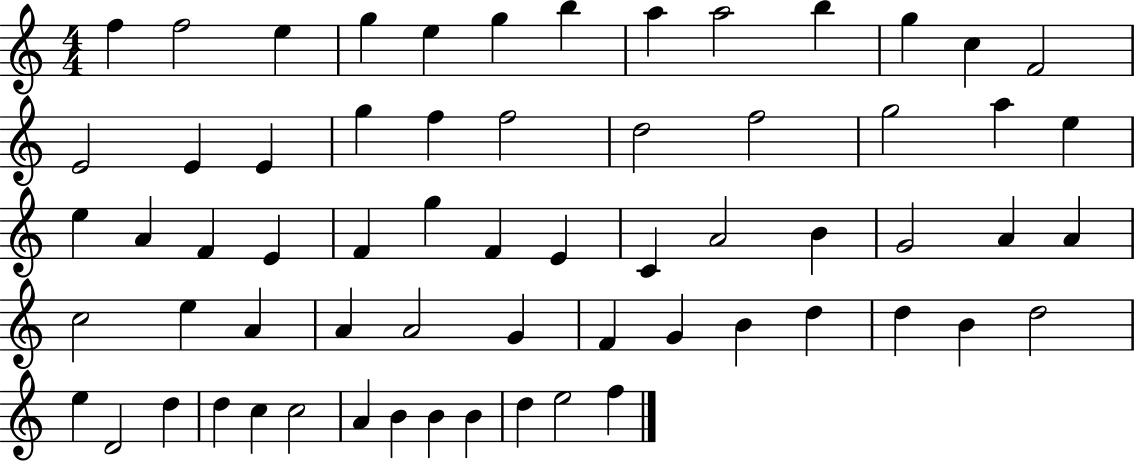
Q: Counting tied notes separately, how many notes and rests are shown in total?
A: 64